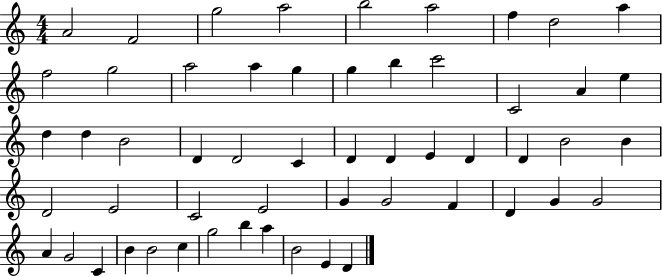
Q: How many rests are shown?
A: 0